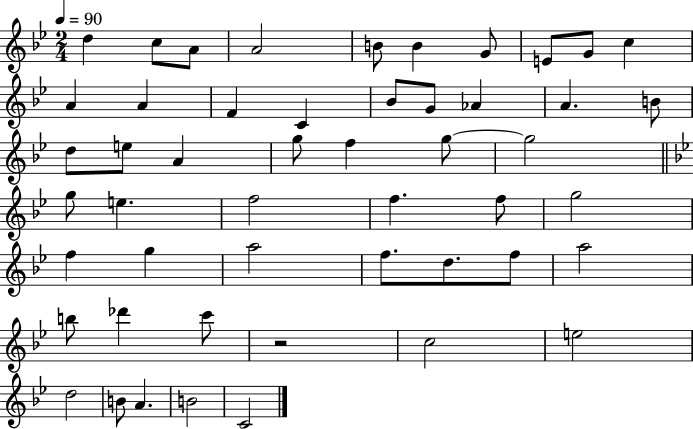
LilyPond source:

{
  \clef treble
  \numericTimeSignature
  \time 2/4
  \key bes \major
  \tempo 4 = 90
  d''4 c''8 a'8 | a'2 | b'8 b'4 g'8 | e'8 g'8 c''4 | \break a'4 a'4 | f'4 c'4 | bes'8 g'8 aes'4 | a'4. b'8 | \break d''8 e''8 a'4 | g''8 f''4 g''8~ | g''2 | \bar "||" \break \key g \minor g''8 e''4. | f''2 | f''4. f''8 | g''2 | \break f''4 g''4 | a''2 | f''8. d''8. f''8 | a''2 | \break b''8 des'''4 c'''8 | r2 | c''2 | e''2 | \break d''2 | b'8 a'4. | b'2 | c'2 | \break \bar "|."
}